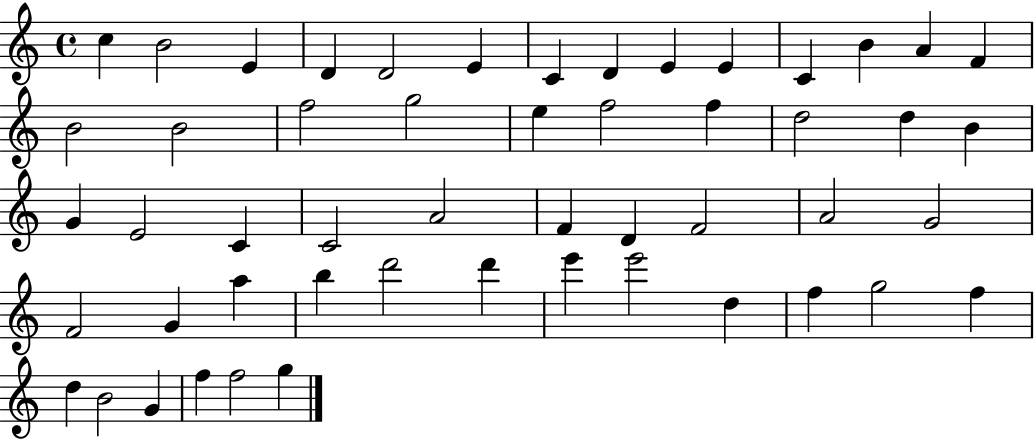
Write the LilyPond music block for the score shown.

{
  \clef treble
  \time 4/4
  \defaultTimeSignature
  \key c \major
  c''4 b'2 e'4 | d'4 d'2 e'4 | c'4 d'4 e'4 e'4 | c'4 b'4 a'4 f'4 | \break b'2 b'2 | f''2 g''2 | e''4 f''2 f''4 | d''2 d''4 b'4 | \break g'4 e'2 c'4 | c'2 a'2 | f'4 d'4 f'2 | a'2 g'2 | \break f'2 g'4 a''4 | b''4 d'''2 d'''4 | e'''4 e'''2 d''4 | f''4 g''2 f''4 | \break d''4 b'2 g'4 | f''4 f''2 g''4 | \bar "|."
}